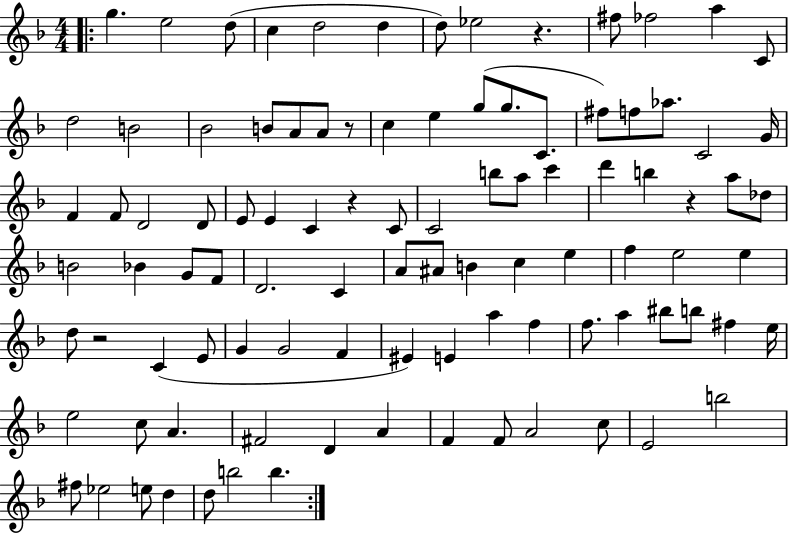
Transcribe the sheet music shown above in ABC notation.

X:1
T:
M:4/4
L:1/8
K:F
|: g3 e4 (d | c2 d4 d2 | d) _e4 z3 | ^f _f4 a2 C |
d4 =B4 | B4 =B A A z | c2 e2 (g g3/2 C3/2 | ^f) =f _a3/2 C4 G/2 |
F2 F D4 D | E E2 C2 z2 C | C4 =b a c'2 | d'2 =b2 z2 a _d |
=B4 _B2 G F | D6 C2 | A ^A =B2 c2 e2 | f2 e4 e2 |
d z4 (C2 E | G2 G4 F2 | ^E2) =E2 a2 f2 | f3/2 a2 ^b =b ^f2 e/2 |
e4 c A3 | ^F4 D2 A2 | F2 F A4 c | E4 =b4 |
^f _e4 =e d2 | d =b4 =b3 :|